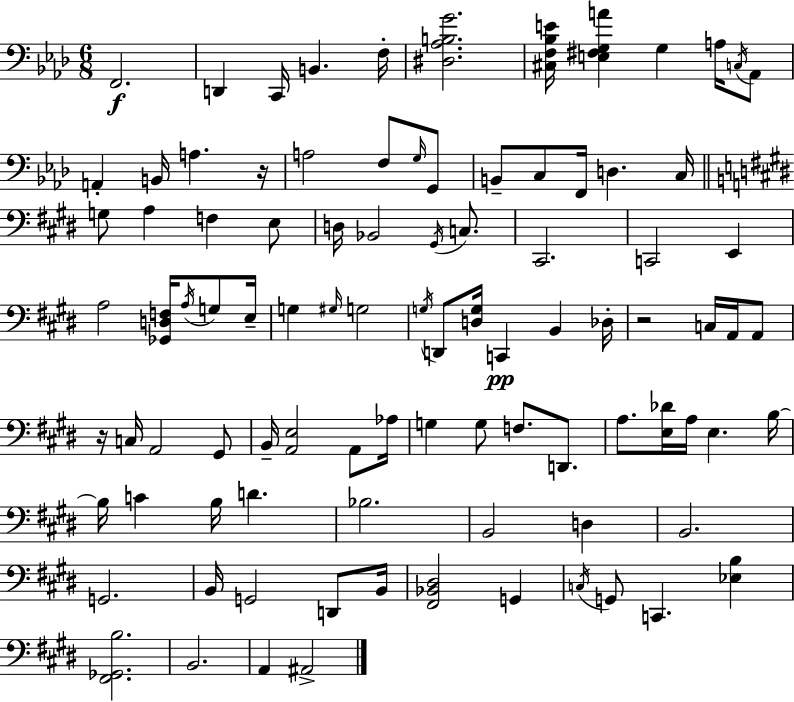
{
  \clef bass
  \numericTimeSignature
  \time 6/8
  \key f \minor
  f,2.\f | d,4 c,16 b,4. f16-. | <dis aes b g'>2. | <cis f bes e'>16 <e fis g a'>4 g4 a16 \acciaccatura { c16 } aes,8 | \break a,4-. b,16 a4. r16 | a2 f8 \grace { g16 } g,8 | b,8-- c8 f,16 d4. c16 | \bar "||" \break \key e \major g8 a4 f4 e8 | d16 bes,2 \acciaccatura { gis,16 } c8. | cis,2. | c,2 e,4 | \break a2 <ges, d f>16 \acciaccatura { a16 } g8 e16-- | g4 \grace { gis16 } g2 | \acciaccatura { g16 } d,8 <d g>16 c,4\pp b,4 des16-. | r2 c16 a,16 a,8 | \break r16 c16 a,2 gis,8 | b,16-- <a, e>2 a,8 aes16 | g4 g8 f8. d,8. | a8. <e des'>16 a16 e4. b16~ | \break b16 c'4 b16 d'4. | bes2. | b,2 d4 | b,2. | \break g,2. | b,16 g,2 d,8 b,16 | <fis, bes, dis>2 g,4 | \acciaccatura { c16 } g,8 c,4. <ees b>4 | \break <fis, ges, b>2. | b,2. | a,4 ais,2-> | \bar "|."
}